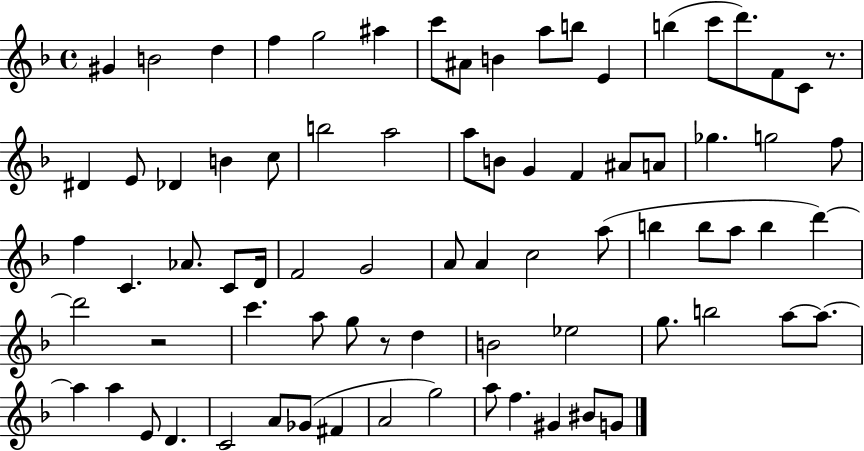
{
  \clef treble
  \time 4/4
  \defaultTimeSignature
  \key f \major
  gis'4 b'2 d''4 | f''4 g''2 ais''4 | c'''8 ais'8 b'4 a''8 b''8 e'4 | b''4( c'''8 d'''8.) f'8 c'8 r8. | \break dis'4 e'8 des'4 b'4 c''8 | b''2 a''2 | a''8 b'8 g'4 f'4 ais'8 a'8 | ges''4. g''2 f''8 | \break f''4 c'4. aes'8. c'8 d'16 | f'2 g'2 | a'8 a'4 c''2 a''8( | b''4 b''8 a''8 b''4 d'''4~) | \break d'''2 r2 | c'''4. a''8 g''8 r8 d''4 | b'2 ees''2 | g''8. b''2 a''8~ a''8.~ | \break a''4 a''4 e'8 d'4. | c'2 a'8 ges'8( fis'4 | a'2 g''2) | a''8 f''4. gis'4 bis'8 g'8 | \break \bar "|."
}